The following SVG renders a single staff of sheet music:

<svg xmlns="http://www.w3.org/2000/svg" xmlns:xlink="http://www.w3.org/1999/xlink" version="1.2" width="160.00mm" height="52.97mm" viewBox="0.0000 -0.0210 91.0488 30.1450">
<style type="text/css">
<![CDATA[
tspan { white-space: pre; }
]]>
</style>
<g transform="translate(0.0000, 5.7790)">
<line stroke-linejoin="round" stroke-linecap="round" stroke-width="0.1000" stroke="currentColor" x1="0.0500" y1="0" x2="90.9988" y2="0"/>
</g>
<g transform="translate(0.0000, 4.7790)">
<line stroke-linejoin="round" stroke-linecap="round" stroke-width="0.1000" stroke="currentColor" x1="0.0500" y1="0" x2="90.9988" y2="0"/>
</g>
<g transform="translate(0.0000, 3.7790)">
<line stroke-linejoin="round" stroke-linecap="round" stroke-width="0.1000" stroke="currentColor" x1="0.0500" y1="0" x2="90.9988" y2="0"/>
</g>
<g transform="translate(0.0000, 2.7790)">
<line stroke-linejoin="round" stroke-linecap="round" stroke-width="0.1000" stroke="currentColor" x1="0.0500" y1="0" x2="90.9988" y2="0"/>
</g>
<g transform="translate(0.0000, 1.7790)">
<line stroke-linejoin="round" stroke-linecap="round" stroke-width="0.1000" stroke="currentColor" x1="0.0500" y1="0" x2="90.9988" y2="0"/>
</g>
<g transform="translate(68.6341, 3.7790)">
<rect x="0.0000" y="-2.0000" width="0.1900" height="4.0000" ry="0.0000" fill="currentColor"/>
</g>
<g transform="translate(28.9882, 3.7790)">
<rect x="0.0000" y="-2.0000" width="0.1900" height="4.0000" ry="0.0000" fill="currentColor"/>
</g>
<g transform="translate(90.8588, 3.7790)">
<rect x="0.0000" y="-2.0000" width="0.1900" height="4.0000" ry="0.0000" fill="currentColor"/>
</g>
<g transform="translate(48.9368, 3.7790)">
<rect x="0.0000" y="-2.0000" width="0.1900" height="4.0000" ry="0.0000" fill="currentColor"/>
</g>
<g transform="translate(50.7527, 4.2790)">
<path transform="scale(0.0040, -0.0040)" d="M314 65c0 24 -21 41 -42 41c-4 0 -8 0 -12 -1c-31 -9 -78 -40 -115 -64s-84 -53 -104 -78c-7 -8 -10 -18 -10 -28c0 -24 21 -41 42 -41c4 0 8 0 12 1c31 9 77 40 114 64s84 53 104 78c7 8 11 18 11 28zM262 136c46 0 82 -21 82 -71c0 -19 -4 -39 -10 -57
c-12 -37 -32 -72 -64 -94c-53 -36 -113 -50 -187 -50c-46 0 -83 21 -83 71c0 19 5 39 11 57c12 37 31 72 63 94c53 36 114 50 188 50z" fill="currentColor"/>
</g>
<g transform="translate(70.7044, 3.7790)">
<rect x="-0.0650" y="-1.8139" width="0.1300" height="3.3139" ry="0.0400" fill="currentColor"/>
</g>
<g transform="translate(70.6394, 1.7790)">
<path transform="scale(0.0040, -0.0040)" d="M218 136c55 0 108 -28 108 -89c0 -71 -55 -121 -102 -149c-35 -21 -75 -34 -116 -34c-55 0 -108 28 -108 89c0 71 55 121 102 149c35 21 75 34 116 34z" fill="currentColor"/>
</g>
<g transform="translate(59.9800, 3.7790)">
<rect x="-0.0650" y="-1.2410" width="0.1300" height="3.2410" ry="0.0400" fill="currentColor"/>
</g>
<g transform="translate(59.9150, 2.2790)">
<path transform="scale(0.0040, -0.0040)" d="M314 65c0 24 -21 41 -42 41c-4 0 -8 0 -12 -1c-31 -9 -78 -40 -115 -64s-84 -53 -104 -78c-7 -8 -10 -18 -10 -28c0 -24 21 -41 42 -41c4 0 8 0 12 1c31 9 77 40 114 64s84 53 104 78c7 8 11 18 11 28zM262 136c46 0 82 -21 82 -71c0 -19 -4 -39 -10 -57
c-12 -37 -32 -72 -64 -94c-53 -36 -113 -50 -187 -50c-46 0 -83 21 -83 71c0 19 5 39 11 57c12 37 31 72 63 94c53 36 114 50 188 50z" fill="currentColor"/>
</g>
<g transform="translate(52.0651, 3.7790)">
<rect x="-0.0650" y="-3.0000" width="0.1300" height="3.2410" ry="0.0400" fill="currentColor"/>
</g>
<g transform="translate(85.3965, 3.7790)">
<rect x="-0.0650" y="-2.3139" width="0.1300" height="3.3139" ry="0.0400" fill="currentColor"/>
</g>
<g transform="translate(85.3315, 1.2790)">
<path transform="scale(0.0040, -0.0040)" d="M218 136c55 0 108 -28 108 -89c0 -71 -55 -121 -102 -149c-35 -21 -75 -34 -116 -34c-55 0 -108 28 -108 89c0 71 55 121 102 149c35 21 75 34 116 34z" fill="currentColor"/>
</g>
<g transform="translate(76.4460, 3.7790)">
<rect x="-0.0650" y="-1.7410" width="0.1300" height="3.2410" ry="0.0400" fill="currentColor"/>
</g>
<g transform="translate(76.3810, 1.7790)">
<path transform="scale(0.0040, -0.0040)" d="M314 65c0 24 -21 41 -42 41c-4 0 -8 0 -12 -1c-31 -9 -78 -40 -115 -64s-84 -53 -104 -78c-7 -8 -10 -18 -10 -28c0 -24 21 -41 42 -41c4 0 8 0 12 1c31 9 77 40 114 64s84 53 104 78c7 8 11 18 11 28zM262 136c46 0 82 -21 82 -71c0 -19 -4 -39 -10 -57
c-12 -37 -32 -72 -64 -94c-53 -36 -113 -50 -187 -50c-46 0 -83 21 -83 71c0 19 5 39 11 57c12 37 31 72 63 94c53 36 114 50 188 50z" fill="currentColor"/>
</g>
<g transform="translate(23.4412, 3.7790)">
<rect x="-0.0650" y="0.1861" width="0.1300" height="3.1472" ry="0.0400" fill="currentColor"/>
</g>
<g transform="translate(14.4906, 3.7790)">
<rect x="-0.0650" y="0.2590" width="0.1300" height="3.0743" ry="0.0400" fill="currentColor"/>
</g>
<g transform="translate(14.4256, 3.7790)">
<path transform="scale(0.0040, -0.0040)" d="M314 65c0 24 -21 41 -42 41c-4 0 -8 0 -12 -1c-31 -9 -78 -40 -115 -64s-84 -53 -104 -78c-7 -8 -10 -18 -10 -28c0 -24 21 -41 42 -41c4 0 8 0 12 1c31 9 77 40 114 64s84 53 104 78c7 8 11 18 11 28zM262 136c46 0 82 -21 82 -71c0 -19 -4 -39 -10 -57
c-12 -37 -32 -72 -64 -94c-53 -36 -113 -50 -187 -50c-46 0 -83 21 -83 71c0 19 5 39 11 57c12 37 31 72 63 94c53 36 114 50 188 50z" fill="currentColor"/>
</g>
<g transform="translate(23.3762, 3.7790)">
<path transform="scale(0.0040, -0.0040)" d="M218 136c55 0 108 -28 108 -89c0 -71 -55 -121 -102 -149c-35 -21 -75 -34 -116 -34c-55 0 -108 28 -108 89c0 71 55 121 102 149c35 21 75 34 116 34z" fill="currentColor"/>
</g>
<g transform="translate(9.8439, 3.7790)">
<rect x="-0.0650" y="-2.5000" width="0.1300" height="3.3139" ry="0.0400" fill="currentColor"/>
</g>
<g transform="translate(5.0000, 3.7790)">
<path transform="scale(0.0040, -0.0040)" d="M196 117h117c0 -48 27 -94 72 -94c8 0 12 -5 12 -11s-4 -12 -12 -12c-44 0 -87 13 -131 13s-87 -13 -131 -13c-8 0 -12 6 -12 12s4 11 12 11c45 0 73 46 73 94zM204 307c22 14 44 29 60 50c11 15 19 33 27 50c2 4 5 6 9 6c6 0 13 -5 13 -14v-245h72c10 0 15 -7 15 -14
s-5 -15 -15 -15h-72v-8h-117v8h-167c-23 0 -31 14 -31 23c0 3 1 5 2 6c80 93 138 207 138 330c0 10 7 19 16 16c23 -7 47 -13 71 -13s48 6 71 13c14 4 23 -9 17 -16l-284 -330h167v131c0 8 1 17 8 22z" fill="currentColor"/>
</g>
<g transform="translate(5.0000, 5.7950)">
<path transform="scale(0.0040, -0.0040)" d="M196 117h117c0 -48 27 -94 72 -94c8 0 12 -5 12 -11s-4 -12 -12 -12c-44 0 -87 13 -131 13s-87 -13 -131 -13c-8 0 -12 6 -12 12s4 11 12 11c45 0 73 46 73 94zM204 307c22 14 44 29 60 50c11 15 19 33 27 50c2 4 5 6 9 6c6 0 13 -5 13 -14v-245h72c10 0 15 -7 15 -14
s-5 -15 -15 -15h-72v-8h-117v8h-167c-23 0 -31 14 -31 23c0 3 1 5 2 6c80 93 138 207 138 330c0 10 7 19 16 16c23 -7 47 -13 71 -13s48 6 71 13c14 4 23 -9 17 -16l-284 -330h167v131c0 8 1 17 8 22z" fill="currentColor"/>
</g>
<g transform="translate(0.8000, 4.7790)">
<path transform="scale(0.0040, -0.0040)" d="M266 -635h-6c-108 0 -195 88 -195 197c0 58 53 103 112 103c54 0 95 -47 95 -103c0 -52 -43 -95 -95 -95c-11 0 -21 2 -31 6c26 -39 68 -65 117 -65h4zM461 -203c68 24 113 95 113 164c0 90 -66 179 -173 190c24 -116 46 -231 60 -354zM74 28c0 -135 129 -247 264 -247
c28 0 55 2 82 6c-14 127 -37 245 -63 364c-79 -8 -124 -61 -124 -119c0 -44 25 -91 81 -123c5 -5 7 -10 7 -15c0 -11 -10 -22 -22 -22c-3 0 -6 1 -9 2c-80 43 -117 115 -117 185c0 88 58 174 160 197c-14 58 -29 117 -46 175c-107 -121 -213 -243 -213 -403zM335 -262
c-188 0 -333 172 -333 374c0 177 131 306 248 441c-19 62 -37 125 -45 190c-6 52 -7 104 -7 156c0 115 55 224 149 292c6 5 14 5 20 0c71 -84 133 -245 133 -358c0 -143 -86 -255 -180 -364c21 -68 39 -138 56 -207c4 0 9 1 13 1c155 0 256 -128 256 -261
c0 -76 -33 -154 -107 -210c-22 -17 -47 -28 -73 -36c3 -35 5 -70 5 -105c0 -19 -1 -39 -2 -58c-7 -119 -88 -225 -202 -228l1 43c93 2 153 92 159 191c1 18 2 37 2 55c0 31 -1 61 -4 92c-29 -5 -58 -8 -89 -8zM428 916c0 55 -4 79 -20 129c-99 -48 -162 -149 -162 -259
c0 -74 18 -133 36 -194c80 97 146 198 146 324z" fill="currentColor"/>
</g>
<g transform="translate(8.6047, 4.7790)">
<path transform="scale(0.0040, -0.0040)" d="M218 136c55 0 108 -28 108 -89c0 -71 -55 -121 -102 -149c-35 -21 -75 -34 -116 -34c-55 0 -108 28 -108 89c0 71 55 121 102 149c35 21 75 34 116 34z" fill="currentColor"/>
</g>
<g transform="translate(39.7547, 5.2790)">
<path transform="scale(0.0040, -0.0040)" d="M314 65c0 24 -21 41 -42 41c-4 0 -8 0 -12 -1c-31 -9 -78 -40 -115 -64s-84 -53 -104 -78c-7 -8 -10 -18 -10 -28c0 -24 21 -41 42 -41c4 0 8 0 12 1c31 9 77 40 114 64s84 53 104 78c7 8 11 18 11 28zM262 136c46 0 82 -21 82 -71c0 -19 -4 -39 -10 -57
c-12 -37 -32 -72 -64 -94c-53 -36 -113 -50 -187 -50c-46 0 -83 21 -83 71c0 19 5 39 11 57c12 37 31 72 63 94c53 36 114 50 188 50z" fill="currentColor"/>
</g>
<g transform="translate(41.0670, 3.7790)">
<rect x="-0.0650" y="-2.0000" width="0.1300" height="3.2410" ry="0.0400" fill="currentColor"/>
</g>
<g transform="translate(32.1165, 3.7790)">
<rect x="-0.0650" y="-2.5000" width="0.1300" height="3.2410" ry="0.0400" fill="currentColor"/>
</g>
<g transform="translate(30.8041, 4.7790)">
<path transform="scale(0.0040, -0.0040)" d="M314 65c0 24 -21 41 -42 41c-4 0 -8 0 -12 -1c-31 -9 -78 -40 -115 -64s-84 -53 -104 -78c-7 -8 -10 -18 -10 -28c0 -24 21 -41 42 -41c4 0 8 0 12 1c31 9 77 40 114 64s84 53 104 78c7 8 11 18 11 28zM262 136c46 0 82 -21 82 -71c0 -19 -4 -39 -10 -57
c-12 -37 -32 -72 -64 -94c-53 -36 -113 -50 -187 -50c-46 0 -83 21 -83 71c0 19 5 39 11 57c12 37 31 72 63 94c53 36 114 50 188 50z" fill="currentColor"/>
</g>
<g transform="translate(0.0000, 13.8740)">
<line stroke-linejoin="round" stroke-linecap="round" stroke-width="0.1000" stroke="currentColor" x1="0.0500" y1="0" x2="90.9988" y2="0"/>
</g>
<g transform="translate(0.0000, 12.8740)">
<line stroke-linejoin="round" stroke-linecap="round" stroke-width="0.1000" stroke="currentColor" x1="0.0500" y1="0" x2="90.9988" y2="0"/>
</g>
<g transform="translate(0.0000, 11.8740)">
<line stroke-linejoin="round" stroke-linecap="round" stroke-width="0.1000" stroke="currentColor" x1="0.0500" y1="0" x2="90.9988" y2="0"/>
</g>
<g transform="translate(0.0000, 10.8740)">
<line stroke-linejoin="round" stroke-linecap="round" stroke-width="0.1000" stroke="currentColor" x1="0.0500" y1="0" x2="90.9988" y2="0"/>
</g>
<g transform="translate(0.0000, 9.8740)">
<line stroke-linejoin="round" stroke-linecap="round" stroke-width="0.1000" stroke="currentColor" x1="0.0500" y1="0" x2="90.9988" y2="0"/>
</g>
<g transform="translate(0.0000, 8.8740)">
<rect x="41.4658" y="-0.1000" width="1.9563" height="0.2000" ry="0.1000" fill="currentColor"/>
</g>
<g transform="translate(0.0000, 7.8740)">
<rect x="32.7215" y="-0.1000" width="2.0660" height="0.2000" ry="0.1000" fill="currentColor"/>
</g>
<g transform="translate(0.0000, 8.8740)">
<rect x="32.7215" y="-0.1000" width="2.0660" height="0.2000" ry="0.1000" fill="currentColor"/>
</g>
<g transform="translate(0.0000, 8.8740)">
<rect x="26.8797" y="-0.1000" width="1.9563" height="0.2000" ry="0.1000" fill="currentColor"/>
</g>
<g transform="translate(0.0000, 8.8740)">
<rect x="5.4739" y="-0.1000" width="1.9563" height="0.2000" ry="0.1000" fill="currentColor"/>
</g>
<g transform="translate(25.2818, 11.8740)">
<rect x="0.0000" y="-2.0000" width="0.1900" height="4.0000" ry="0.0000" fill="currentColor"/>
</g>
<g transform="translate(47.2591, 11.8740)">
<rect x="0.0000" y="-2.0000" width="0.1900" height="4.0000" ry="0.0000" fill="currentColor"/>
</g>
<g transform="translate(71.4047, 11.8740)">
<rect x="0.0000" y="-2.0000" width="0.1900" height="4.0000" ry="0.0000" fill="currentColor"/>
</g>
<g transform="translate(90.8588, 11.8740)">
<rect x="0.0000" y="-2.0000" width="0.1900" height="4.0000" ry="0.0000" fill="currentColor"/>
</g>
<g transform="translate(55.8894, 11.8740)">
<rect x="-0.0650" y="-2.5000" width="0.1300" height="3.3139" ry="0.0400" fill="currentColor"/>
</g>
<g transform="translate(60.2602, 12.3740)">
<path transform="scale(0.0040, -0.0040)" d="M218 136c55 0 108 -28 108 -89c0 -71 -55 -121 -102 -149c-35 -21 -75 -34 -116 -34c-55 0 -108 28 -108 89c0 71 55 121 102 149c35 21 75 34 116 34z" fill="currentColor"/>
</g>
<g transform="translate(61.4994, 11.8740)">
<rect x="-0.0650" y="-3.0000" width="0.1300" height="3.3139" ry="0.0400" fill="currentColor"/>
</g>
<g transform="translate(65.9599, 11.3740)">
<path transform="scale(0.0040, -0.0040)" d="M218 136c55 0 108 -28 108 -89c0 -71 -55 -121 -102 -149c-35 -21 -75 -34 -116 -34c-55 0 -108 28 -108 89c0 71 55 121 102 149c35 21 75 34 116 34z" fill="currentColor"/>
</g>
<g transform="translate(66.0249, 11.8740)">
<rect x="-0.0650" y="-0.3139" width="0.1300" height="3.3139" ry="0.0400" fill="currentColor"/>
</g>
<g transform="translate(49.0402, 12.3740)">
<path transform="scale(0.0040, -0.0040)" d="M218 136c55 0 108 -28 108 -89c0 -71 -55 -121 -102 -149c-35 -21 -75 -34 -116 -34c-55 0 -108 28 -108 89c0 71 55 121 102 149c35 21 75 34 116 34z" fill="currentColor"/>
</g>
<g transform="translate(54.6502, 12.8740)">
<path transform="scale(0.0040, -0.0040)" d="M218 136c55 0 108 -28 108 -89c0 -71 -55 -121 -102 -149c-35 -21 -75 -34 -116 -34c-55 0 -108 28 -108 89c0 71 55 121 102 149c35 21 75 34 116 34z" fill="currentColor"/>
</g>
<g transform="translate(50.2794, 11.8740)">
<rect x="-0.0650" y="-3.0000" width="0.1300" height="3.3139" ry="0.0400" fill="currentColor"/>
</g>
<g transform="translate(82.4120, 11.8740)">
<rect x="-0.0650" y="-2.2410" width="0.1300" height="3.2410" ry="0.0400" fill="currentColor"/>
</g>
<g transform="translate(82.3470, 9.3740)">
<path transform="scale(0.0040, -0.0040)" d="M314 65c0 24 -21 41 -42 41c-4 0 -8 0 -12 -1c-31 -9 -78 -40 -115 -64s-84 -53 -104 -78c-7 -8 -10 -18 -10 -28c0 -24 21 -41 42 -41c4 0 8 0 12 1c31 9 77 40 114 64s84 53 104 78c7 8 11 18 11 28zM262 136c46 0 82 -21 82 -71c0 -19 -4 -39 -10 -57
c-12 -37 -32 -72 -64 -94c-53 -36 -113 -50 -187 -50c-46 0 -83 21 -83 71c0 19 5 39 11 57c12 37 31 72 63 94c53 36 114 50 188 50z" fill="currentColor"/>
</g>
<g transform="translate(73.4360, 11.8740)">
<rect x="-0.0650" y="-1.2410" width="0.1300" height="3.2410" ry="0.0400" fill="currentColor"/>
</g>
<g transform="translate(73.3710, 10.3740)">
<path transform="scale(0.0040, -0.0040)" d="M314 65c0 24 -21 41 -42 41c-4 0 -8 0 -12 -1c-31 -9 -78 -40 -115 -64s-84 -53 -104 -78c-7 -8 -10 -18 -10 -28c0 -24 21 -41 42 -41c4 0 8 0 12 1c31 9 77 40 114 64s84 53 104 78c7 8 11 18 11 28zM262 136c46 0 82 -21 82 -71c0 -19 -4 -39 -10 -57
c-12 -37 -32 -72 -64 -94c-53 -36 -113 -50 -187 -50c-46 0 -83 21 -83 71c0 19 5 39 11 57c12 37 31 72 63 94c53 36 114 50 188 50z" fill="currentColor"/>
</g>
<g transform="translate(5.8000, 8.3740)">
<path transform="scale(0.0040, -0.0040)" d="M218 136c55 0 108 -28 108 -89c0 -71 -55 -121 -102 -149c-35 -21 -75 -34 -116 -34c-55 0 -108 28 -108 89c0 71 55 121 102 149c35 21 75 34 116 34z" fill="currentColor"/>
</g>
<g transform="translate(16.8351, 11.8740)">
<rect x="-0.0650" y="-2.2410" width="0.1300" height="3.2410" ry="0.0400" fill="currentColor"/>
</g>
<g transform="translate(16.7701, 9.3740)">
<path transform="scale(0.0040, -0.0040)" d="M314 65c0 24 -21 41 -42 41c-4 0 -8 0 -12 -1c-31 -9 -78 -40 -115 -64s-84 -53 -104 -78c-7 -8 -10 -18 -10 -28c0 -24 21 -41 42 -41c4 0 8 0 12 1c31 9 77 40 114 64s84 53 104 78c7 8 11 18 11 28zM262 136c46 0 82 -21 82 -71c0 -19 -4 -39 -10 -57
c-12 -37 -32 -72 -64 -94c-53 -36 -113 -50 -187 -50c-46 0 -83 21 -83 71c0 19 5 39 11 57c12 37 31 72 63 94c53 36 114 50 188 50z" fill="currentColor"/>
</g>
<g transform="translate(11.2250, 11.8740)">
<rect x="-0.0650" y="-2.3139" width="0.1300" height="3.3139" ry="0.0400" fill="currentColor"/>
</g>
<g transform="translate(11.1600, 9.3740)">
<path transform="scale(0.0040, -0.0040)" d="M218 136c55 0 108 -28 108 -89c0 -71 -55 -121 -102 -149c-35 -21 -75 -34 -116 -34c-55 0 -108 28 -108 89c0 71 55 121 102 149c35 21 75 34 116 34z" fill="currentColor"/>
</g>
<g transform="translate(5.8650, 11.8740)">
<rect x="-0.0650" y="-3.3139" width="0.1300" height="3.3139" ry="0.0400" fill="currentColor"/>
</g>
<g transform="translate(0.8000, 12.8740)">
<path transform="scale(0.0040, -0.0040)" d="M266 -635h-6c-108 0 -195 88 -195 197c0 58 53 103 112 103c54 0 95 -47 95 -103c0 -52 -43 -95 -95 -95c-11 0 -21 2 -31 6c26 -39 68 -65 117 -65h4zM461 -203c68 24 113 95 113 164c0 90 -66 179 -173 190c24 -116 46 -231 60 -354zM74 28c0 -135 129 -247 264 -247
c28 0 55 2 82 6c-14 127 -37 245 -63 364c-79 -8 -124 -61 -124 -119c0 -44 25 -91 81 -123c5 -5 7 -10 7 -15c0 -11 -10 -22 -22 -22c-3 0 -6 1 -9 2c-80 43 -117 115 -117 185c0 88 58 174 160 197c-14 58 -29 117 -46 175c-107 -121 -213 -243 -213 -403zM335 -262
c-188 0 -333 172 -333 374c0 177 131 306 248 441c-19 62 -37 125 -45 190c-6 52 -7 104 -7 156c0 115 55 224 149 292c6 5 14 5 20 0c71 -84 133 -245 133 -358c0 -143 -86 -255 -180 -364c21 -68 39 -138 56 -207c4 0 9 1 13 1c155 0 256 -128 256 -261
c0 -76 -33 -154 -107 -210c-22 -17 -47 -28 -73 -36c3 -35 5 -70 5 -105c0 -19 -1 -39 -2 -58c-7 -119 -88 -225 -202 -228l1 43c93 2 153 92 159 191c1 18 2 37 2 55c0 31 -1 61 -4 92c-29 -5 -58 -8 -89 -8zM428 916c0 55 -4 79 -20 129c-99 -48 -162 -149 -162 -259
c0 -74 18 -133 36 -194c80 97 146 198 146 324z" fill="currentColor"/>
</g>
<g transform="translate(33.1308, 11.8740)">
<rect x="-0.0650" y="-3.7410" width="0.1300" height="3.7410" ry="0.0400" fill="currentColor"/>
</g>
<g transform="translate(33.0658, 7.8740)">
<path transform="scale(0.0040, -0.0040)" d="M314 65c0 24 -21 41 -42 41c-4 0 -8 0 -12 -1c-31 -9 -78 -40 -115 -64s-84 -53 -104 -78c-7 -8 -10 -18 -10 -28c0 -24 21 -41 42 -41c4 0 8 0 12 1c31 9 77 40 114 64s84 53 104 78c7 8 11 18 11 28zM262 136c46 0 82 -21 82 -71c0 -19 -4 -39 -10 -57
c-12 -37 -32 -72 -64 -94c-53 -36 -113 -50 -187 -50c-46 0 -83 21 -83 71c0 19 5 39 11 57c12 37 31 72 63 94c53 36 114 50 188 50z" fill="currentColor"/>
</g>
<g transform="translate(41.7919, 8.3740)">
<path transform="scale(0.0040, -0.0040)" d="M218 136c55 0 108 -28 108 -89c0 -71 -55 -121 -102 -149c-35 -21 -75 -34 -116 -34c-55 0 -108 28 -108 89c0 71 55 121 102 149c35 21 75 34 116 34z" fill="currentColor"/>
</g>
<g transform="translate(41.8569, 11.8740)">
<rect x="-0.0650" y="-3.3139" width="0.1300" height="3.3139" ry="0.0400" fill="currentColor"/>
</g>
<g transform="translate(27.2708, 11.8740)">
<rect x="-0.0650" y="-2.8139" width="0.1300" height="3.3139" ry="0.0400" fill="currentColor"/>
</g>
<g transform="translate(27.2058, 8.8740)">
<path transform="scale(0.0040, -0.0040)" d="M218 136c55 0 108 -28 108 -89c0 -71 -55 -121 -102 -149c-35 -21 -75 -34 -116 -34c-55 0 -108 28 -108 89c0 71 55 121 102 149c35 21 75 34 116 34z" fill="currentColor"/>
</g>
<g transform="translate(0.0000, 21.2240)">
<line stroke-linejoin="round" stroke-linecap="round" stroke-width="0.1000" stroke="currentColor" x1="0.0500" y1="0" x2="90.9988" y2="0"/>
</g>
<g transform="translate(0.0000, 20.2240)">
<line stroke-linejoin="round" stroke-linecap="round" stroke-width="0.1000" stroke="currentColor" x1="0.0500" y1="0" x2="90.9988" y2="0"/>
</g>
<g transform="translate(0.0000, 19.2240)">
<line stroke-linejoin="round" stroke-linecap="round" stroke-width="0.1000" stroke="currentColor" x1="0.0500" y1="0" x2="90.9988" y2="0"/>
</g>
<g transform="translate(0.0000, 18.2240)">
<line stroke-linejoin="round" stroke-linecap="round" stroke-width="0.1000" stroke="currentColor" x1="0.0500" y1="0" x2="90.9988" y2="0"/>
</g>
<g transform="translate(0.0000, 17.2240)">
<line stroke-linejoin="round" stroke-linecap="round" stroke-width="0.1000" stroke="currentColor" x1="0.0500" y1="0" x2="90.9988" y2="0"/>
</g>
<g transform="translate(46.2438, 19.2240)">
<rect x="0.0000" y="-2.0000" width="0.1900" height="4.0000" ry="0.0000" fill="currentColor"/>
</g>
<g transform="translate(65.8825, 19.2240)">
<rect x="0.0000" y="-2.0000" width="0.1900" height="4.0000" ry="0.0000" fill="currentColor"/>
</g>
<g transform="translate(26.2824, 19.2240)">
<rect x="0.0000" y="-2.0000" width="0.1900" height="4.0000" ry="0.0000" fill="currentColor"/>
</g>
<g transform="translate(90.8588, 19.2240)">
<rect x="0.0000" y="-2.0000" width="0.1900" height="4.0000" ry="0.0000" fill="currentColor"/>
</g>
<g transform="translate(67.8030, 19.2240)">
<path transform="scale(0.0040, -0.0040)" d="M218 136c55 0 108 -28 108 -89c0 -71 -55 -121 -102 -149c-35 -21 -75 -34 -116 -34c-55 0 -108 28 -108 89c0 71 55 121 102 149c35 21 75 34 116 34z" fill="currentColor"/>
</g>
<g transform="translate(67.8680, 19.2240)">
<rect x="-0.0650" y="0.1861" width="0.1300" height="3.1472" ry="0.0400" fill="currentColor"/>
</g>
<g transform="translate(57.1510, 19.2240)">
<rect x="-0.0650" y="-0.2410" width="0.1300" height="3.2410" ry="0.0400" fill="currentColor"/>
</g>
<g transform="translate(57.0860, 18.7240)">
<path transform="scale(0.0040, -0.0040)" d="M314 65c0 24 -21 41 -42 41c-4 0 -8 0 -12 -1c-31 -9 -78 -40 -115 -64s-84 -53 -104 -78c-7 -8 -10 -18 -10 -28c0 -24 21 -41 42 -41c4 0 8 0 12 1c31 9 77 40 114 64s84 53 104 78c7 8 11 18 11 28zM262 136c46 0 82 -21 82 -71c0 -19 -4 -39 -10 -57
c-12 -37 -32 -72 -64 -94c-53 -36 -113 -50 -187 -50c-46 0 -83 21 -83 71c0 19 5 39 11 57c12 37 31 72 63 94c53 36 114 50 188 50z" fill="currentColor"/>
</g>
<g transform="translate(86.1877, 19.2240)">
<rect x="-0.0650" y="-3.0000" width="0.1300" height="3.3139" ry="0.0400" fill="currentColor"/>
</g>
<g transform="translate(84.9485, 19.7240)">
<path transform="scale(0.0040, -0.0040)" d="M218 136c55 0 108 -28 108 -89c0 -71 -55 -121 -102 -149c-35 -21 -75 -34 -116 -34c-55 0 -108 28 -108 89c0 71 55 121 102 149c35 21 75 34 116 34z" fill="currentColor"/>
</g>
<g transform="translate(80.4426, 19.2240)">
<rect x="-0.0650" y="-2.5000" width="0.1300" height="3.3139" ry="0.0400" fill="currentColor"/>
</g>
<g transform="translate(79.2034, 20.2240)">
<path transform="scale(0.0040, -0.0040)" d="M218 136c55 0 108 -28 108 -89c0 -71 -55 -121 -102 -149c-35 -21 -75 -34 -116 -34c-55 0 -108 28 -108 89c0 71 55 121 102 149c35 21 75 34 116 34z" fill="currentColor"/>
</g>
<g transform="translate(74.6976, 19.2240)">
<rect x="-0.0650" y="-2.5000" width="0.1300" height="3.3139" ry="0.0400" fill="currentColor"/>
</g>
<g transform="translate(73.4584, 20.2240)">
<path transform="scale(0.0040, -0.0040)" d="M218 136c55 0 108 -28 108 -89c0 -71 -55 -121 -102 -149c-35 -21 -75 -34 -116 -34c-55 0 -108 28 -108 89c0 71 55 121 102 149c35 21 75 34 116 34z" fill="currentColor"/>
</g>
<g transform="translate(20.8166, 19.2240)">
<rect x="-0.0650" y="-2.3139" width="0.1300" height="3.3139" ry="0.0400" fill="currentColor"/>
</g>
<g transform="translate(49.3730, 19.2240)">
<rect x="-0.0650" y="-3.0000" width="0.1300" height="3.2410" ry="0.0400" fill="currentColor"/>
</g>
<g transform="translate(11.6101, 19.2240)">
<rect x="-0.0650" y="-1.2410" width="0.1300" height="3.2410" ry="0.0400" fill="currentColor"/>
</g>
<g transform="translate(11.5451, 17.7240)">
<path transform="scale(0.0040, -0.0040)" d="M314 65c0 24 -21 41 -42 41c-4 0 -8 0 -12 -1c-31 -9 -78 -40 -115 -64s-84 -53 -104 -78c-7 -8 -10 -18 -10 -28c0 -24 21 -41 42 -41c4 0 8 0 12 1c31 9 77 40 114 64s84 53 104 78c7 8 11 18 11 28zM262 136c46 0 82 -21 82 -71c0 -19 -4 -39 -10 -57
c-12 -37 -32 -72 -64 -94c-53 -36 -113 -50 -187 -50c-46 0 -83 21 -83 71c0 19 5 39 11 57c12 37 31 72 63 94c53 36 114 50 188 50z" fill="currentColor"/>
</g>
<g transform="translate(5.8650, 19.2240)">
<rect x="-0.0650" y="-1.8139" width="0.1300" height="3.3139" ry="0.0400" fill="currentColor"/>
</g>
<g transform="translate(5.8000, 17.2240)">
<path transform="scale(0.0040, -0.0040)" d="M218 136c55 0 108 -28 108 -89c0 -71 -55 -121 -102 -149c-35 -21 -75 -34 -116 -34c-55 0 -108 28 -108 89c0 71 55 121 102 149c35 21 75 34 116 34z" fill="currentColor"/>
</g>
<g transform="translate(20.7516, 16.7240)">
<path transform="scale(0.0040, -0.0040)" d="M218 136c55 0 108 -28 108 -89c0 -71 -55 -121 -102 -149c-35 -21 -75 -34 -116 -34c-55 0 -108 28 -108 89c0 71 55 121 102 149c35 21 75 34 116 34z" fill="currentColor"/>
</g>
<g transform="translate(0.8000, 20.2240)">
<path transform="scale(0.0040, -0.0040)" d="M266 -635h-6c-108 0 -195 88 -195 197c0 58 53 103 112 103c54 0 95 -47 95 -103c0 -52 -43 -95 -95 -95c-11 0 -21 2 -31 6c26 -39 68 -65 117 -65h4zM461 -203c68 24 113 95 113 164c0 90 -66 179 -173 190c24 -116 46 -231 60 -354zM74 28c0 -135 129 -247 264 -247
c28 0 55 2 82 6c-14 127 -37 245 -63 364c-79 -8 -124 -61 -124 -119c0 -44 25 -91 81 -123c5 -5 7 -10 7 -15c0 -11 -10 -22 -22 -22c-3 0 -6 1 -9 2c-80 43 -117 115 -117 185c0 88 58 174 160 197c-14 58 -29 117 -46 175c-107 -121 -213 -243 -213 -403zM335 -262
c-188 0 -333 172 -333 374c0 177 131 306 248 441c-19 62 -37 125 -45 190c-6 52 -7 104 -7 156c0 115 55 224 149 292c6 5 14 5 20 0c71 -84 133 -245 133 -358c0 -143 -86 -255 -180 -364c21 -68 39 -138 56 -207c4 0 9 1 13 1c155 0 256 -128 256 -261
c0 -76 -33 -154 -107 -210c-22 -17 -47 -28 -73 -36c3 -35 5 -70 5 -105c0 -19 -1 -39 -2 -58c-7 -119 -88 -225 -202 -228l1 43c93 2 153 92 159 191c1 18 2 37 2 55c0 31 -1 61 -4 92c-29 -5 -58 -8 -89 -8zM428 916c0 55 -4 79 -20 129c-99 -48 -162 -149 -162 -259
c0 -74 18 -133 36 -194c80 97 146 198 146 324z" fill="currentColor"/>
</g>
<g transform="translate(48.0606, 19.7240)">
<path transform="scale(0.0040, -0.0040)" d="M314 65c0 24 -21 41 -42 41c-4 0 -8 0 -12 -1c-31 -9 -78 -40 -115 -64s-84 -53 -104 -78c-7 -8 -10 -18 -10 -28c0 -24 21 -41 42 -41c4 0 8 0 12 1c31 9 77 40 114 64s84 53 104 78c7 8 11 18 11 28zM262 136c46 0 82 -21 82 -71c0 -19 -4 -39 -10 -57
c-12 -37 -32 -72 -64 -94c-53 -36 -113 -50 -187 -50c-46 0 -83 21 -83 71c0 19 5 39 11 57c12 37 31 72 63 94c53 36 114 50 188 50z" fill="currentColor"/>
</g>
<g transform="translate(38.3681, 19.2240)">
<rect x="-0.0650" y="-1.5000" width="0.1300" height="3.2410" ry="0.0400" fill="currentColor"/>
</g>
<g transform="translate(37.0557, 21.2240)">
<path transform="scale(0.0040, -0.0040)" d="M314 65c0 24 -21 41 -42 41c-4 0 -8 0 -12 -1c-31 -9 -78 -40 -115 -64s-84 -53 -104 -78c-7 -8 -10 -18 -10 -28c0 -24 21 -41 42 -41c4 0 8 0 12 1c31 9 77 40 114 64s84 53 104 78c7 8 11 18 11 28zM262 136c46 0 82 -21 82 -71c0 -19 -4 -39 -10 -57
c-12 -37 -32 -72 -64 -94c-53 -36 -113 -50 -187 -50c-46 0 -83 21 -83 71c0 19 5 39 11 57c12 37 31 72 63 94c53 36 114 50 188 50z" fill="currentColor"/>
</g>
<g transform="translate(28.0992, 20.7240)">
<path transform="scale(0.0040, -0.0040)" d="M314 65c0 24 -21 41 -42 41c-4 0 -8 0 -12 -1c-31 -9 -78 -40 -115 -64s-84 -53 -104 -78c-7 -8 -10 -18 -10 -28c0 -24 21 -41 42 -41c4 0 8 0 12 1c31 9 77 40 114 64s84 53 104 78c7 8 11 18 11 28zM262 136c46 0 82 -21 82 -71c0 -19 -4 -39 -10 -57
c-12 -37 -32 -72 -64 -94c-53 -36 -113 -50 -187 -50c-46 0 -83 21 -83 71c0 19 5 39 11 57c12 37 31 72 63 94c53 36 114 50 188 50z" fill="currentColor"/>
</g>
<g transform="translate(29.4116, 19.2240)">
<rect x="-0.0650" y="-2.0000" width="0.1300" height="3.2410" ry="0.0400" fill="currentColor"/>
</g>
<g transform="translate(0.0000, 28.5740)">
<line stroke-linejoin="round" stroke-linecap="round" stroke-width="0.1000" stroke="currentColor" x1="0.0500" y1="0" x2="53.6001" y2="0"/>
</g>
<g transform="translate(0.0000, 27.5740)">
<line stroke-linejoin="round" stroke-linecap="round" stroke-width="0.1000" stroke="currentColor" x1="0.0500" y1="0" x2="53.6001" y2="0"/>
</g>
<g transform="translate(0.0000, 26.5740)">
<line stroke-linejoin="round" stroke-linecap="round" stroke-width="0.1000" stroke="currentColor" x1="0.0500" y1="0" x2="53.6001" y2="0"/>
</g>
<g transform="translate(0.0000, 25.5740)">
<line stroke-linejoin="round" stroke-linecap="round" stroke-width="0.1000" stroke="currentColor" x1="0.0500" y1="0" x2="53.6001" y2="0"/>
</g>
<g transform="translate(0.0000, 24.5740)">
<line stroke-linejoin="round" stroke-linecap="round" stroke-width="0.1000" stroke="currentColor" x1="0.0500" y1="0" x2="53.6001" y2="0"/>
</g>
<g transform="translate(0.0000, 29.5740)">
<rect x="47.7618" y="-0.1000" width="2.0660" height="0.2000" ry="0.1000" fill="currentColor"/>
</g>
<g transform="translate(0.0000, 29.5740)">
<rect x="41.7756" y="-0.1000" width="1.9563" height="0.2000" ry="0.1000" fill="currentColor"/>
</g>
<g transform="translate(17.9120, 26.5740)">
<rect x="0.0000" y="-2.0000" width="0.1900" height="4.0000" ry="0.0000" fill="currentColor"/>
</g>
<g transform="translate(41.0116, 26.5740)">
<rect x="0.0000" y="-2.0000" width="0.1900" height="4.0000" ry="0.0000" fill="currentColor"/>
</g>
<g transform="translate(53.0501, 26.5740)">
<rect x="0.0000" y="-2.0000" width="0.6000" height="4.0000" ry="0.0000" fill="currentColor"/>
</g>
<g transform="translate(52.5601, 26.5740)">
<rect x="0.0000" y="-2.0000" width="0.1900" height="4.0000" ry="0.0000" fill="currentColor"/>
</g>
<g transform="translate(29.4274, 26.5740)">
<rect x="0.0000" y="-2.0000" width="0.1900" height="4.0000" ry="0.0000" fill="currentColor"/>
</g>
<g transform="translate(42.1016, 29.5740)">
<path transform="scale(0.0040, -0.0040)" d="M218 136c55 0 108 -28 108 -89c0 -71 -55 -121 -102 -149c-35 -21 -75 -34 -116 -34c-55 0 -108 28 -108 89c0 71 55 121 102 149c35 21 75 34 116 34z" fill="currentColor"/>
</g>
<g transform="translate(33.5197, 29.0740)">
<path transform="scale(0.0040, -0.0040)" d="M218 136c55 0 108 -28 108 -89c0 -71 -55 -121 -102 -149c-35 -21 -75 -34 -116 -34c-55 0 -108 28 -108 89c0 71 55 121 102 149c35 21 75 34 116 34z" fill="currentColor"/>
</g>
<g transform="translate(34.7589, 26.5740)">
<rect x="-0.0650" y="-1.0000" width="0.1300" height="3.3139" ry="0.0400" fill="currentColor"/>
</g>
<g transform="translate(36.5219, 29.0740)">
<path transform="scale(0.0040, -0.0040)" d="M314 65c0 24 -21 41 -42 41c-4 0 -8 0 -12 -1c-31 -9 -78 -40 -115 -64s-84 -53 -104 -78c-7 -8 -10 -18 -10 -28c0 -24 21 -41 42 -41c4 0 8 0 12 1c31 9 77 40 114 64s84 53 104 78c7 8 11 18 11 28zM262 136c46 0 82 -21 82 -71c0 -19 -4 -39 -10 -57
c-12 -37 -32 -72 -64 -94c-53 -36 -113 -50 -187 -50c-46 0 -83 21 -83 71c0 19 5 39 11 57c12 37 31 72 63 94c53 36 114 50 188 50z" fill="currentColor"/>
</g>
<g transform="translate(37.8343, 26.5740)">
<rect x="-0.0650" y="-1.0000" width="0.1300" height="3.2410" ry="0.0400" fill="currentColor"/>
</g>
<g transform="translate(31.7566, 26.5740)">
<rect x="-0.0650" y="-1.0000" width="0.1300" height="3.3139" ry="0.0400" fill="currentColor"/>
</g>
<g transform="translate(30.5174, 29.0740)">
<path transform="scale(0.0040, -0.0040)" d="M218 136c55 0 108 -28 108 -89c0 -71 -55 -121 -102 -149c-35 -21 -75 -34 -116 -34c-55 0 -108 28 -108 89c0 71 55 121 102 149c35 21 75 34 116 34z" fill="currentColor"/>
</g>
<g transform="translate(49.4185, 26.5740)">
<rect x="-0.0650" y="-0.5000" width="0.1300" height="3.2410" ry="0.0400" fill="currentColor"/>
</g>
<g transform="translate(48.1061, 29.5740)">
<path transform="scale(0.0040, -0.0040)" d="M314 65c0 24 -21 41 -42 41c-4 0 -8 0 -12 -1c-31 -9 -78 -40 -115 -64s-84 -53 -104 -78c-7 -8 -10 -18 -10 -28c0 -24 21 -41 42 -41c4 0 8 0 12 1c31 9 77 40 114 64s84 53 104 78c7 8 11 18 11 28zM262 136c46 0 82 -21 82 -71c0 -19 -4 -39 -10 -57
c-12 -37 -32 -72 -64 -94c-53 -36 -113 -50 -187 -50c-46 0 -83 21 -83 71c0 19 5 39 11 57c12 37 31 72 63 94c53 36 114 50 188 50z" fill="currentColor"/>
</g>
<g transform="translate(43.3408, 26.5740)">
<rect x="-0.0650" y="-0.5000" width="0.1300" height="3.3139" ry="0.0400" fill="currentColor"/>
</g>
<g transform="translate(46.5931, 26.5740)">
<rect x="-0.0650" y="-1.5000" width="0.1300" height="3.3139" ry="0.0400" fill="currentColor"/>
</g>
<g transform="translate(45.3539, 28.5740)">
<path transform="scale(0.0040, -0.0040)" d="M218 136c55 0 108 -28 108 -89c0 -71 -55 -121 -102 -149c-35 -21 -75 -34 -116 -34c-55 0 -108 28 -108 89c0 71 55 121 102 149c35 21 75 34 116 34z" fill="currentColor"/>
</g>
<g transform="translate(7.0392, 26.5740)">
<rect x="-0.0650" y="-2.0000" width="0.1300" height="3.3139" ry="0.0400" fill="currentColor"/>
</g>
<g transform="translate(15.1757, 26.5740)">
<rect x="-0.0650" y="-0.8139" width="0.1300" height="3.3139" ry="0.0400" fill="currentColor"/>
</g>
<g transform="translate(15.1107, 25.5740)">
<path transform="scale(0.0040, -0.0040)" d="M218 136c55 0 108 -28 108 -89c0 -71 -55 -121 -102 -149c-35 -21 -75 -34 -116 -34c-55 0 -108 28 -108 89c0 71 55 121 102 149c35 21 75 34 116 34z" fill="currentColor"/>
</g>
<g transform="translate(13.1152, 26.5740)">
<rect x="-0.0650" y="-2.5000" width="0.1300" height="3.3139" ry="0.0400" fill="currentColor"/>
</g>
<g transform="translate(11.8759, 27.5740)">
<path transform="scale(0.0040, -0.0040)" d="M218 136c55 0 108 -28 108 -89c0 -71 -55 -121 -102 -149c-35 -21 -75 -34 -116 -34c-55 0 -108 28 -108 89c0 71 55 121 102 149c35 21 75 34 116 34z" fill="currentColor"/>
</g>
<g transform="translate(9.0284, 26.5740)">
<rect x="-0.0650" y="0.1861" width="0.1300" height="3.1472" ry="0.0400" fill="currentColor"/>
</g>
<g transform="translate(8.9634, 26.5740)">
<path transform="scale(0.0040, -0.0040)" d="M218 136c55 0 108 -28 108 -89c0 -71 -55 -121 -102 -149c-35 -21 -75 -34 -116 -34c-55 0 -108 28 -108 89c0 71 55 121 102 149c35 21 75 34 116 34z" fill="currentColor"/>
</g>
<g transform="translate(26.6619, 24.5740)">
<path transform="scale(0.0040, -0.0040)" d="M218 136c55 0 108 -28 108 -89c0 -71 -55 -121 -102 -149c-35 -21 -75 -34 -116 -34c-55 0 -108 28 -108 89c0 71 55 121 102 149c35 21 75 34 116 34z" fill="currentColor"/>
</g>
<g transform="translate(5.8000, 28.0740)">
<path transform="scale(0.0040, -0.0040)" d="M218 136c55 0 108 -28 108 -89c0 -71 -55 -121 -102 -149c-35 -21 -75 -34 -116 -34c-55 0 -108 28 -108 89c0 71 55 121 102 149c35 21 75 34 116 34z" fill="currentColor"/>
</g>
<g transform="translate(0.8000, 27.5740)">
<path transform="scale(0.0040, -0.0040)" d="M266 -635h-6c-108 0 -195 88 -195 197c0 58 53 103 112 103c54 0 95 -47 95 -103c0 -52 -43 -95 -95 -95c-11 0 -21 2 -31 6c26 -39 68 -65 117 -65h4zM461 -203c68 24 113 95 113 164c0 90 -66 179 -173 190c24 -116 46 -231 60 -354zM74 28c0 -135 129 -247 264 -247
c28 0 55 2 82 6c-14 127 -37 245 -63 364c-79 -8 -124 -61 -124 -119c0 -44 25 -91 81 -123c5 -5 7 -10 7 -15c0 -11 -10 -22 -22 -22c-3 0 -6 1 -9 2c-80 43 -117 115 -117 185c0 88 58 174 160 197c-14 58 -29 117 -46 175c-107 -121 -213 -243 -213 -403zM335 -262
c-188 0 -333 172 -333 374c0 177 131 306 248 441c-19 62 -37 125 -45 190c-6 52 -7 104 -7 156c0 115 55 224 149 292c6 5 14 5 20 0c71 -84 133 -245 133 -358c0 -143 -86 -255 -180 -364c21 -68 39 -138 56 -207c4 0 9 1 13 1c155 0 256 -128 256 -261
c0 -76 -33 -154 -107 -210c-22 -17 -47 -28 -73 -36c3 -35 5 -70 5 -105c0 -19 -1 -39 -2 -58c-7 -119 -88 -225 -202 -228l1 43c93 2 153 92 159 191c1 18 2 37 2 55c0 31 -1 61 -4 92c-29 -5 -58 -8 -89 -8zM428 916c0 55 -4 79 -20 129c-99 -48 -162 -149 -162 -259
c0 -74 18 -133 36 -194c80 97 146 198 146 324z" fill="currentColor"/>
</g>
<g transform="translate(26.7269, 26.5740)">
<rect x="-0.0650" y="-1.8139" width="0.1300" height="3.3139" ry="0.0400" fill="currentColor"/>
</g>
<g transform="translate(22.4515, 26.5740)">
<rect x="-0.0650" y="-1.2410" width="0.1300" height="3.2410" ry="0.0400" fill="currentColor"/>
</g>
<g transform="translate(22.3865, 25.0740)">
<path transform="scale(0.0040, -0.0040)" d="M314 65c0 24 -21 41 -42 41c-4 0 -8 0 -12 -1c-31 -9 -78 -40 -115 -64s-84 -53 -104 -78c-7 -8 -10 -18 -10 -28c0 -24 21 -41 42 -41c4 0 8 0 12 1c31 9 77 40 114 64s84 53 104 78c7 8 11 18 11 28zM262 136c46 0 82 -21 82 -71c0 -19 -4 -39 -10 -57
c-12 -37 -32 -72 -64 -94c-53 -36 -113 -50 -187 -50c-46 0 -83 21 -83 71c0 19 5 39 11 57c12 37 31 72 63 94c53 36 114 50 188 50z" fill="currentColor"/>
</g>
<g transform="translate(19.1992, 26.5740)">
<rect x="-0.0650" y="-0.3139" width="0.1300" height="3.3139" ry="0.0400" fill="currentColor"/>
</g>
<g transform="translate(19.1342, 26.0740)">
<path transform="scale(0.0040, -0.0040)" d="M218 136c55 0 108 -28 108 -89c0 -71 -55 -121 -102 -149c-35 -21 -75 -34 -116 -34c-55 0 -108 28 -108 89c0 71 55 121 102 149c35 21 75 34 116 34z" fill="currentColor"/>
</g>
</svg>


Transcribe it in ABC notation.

X:1
T:
M:4/4
L:1/8
K:C
G2 B4 B2 | G4 F4 | A4 e4 | f2 f4 g2 |
b2 g2 g4 | a2 c'4 b2 | A2 G2 A2 c2 | e4 g4 |
f2 e4 g2 | F4 E4 | A4 c4 | B2 G2 G2 A2 |
F2 B2 G2 d2 | c2 e4 f2 | D2 D2 D4 | C2 E2 C4 |]